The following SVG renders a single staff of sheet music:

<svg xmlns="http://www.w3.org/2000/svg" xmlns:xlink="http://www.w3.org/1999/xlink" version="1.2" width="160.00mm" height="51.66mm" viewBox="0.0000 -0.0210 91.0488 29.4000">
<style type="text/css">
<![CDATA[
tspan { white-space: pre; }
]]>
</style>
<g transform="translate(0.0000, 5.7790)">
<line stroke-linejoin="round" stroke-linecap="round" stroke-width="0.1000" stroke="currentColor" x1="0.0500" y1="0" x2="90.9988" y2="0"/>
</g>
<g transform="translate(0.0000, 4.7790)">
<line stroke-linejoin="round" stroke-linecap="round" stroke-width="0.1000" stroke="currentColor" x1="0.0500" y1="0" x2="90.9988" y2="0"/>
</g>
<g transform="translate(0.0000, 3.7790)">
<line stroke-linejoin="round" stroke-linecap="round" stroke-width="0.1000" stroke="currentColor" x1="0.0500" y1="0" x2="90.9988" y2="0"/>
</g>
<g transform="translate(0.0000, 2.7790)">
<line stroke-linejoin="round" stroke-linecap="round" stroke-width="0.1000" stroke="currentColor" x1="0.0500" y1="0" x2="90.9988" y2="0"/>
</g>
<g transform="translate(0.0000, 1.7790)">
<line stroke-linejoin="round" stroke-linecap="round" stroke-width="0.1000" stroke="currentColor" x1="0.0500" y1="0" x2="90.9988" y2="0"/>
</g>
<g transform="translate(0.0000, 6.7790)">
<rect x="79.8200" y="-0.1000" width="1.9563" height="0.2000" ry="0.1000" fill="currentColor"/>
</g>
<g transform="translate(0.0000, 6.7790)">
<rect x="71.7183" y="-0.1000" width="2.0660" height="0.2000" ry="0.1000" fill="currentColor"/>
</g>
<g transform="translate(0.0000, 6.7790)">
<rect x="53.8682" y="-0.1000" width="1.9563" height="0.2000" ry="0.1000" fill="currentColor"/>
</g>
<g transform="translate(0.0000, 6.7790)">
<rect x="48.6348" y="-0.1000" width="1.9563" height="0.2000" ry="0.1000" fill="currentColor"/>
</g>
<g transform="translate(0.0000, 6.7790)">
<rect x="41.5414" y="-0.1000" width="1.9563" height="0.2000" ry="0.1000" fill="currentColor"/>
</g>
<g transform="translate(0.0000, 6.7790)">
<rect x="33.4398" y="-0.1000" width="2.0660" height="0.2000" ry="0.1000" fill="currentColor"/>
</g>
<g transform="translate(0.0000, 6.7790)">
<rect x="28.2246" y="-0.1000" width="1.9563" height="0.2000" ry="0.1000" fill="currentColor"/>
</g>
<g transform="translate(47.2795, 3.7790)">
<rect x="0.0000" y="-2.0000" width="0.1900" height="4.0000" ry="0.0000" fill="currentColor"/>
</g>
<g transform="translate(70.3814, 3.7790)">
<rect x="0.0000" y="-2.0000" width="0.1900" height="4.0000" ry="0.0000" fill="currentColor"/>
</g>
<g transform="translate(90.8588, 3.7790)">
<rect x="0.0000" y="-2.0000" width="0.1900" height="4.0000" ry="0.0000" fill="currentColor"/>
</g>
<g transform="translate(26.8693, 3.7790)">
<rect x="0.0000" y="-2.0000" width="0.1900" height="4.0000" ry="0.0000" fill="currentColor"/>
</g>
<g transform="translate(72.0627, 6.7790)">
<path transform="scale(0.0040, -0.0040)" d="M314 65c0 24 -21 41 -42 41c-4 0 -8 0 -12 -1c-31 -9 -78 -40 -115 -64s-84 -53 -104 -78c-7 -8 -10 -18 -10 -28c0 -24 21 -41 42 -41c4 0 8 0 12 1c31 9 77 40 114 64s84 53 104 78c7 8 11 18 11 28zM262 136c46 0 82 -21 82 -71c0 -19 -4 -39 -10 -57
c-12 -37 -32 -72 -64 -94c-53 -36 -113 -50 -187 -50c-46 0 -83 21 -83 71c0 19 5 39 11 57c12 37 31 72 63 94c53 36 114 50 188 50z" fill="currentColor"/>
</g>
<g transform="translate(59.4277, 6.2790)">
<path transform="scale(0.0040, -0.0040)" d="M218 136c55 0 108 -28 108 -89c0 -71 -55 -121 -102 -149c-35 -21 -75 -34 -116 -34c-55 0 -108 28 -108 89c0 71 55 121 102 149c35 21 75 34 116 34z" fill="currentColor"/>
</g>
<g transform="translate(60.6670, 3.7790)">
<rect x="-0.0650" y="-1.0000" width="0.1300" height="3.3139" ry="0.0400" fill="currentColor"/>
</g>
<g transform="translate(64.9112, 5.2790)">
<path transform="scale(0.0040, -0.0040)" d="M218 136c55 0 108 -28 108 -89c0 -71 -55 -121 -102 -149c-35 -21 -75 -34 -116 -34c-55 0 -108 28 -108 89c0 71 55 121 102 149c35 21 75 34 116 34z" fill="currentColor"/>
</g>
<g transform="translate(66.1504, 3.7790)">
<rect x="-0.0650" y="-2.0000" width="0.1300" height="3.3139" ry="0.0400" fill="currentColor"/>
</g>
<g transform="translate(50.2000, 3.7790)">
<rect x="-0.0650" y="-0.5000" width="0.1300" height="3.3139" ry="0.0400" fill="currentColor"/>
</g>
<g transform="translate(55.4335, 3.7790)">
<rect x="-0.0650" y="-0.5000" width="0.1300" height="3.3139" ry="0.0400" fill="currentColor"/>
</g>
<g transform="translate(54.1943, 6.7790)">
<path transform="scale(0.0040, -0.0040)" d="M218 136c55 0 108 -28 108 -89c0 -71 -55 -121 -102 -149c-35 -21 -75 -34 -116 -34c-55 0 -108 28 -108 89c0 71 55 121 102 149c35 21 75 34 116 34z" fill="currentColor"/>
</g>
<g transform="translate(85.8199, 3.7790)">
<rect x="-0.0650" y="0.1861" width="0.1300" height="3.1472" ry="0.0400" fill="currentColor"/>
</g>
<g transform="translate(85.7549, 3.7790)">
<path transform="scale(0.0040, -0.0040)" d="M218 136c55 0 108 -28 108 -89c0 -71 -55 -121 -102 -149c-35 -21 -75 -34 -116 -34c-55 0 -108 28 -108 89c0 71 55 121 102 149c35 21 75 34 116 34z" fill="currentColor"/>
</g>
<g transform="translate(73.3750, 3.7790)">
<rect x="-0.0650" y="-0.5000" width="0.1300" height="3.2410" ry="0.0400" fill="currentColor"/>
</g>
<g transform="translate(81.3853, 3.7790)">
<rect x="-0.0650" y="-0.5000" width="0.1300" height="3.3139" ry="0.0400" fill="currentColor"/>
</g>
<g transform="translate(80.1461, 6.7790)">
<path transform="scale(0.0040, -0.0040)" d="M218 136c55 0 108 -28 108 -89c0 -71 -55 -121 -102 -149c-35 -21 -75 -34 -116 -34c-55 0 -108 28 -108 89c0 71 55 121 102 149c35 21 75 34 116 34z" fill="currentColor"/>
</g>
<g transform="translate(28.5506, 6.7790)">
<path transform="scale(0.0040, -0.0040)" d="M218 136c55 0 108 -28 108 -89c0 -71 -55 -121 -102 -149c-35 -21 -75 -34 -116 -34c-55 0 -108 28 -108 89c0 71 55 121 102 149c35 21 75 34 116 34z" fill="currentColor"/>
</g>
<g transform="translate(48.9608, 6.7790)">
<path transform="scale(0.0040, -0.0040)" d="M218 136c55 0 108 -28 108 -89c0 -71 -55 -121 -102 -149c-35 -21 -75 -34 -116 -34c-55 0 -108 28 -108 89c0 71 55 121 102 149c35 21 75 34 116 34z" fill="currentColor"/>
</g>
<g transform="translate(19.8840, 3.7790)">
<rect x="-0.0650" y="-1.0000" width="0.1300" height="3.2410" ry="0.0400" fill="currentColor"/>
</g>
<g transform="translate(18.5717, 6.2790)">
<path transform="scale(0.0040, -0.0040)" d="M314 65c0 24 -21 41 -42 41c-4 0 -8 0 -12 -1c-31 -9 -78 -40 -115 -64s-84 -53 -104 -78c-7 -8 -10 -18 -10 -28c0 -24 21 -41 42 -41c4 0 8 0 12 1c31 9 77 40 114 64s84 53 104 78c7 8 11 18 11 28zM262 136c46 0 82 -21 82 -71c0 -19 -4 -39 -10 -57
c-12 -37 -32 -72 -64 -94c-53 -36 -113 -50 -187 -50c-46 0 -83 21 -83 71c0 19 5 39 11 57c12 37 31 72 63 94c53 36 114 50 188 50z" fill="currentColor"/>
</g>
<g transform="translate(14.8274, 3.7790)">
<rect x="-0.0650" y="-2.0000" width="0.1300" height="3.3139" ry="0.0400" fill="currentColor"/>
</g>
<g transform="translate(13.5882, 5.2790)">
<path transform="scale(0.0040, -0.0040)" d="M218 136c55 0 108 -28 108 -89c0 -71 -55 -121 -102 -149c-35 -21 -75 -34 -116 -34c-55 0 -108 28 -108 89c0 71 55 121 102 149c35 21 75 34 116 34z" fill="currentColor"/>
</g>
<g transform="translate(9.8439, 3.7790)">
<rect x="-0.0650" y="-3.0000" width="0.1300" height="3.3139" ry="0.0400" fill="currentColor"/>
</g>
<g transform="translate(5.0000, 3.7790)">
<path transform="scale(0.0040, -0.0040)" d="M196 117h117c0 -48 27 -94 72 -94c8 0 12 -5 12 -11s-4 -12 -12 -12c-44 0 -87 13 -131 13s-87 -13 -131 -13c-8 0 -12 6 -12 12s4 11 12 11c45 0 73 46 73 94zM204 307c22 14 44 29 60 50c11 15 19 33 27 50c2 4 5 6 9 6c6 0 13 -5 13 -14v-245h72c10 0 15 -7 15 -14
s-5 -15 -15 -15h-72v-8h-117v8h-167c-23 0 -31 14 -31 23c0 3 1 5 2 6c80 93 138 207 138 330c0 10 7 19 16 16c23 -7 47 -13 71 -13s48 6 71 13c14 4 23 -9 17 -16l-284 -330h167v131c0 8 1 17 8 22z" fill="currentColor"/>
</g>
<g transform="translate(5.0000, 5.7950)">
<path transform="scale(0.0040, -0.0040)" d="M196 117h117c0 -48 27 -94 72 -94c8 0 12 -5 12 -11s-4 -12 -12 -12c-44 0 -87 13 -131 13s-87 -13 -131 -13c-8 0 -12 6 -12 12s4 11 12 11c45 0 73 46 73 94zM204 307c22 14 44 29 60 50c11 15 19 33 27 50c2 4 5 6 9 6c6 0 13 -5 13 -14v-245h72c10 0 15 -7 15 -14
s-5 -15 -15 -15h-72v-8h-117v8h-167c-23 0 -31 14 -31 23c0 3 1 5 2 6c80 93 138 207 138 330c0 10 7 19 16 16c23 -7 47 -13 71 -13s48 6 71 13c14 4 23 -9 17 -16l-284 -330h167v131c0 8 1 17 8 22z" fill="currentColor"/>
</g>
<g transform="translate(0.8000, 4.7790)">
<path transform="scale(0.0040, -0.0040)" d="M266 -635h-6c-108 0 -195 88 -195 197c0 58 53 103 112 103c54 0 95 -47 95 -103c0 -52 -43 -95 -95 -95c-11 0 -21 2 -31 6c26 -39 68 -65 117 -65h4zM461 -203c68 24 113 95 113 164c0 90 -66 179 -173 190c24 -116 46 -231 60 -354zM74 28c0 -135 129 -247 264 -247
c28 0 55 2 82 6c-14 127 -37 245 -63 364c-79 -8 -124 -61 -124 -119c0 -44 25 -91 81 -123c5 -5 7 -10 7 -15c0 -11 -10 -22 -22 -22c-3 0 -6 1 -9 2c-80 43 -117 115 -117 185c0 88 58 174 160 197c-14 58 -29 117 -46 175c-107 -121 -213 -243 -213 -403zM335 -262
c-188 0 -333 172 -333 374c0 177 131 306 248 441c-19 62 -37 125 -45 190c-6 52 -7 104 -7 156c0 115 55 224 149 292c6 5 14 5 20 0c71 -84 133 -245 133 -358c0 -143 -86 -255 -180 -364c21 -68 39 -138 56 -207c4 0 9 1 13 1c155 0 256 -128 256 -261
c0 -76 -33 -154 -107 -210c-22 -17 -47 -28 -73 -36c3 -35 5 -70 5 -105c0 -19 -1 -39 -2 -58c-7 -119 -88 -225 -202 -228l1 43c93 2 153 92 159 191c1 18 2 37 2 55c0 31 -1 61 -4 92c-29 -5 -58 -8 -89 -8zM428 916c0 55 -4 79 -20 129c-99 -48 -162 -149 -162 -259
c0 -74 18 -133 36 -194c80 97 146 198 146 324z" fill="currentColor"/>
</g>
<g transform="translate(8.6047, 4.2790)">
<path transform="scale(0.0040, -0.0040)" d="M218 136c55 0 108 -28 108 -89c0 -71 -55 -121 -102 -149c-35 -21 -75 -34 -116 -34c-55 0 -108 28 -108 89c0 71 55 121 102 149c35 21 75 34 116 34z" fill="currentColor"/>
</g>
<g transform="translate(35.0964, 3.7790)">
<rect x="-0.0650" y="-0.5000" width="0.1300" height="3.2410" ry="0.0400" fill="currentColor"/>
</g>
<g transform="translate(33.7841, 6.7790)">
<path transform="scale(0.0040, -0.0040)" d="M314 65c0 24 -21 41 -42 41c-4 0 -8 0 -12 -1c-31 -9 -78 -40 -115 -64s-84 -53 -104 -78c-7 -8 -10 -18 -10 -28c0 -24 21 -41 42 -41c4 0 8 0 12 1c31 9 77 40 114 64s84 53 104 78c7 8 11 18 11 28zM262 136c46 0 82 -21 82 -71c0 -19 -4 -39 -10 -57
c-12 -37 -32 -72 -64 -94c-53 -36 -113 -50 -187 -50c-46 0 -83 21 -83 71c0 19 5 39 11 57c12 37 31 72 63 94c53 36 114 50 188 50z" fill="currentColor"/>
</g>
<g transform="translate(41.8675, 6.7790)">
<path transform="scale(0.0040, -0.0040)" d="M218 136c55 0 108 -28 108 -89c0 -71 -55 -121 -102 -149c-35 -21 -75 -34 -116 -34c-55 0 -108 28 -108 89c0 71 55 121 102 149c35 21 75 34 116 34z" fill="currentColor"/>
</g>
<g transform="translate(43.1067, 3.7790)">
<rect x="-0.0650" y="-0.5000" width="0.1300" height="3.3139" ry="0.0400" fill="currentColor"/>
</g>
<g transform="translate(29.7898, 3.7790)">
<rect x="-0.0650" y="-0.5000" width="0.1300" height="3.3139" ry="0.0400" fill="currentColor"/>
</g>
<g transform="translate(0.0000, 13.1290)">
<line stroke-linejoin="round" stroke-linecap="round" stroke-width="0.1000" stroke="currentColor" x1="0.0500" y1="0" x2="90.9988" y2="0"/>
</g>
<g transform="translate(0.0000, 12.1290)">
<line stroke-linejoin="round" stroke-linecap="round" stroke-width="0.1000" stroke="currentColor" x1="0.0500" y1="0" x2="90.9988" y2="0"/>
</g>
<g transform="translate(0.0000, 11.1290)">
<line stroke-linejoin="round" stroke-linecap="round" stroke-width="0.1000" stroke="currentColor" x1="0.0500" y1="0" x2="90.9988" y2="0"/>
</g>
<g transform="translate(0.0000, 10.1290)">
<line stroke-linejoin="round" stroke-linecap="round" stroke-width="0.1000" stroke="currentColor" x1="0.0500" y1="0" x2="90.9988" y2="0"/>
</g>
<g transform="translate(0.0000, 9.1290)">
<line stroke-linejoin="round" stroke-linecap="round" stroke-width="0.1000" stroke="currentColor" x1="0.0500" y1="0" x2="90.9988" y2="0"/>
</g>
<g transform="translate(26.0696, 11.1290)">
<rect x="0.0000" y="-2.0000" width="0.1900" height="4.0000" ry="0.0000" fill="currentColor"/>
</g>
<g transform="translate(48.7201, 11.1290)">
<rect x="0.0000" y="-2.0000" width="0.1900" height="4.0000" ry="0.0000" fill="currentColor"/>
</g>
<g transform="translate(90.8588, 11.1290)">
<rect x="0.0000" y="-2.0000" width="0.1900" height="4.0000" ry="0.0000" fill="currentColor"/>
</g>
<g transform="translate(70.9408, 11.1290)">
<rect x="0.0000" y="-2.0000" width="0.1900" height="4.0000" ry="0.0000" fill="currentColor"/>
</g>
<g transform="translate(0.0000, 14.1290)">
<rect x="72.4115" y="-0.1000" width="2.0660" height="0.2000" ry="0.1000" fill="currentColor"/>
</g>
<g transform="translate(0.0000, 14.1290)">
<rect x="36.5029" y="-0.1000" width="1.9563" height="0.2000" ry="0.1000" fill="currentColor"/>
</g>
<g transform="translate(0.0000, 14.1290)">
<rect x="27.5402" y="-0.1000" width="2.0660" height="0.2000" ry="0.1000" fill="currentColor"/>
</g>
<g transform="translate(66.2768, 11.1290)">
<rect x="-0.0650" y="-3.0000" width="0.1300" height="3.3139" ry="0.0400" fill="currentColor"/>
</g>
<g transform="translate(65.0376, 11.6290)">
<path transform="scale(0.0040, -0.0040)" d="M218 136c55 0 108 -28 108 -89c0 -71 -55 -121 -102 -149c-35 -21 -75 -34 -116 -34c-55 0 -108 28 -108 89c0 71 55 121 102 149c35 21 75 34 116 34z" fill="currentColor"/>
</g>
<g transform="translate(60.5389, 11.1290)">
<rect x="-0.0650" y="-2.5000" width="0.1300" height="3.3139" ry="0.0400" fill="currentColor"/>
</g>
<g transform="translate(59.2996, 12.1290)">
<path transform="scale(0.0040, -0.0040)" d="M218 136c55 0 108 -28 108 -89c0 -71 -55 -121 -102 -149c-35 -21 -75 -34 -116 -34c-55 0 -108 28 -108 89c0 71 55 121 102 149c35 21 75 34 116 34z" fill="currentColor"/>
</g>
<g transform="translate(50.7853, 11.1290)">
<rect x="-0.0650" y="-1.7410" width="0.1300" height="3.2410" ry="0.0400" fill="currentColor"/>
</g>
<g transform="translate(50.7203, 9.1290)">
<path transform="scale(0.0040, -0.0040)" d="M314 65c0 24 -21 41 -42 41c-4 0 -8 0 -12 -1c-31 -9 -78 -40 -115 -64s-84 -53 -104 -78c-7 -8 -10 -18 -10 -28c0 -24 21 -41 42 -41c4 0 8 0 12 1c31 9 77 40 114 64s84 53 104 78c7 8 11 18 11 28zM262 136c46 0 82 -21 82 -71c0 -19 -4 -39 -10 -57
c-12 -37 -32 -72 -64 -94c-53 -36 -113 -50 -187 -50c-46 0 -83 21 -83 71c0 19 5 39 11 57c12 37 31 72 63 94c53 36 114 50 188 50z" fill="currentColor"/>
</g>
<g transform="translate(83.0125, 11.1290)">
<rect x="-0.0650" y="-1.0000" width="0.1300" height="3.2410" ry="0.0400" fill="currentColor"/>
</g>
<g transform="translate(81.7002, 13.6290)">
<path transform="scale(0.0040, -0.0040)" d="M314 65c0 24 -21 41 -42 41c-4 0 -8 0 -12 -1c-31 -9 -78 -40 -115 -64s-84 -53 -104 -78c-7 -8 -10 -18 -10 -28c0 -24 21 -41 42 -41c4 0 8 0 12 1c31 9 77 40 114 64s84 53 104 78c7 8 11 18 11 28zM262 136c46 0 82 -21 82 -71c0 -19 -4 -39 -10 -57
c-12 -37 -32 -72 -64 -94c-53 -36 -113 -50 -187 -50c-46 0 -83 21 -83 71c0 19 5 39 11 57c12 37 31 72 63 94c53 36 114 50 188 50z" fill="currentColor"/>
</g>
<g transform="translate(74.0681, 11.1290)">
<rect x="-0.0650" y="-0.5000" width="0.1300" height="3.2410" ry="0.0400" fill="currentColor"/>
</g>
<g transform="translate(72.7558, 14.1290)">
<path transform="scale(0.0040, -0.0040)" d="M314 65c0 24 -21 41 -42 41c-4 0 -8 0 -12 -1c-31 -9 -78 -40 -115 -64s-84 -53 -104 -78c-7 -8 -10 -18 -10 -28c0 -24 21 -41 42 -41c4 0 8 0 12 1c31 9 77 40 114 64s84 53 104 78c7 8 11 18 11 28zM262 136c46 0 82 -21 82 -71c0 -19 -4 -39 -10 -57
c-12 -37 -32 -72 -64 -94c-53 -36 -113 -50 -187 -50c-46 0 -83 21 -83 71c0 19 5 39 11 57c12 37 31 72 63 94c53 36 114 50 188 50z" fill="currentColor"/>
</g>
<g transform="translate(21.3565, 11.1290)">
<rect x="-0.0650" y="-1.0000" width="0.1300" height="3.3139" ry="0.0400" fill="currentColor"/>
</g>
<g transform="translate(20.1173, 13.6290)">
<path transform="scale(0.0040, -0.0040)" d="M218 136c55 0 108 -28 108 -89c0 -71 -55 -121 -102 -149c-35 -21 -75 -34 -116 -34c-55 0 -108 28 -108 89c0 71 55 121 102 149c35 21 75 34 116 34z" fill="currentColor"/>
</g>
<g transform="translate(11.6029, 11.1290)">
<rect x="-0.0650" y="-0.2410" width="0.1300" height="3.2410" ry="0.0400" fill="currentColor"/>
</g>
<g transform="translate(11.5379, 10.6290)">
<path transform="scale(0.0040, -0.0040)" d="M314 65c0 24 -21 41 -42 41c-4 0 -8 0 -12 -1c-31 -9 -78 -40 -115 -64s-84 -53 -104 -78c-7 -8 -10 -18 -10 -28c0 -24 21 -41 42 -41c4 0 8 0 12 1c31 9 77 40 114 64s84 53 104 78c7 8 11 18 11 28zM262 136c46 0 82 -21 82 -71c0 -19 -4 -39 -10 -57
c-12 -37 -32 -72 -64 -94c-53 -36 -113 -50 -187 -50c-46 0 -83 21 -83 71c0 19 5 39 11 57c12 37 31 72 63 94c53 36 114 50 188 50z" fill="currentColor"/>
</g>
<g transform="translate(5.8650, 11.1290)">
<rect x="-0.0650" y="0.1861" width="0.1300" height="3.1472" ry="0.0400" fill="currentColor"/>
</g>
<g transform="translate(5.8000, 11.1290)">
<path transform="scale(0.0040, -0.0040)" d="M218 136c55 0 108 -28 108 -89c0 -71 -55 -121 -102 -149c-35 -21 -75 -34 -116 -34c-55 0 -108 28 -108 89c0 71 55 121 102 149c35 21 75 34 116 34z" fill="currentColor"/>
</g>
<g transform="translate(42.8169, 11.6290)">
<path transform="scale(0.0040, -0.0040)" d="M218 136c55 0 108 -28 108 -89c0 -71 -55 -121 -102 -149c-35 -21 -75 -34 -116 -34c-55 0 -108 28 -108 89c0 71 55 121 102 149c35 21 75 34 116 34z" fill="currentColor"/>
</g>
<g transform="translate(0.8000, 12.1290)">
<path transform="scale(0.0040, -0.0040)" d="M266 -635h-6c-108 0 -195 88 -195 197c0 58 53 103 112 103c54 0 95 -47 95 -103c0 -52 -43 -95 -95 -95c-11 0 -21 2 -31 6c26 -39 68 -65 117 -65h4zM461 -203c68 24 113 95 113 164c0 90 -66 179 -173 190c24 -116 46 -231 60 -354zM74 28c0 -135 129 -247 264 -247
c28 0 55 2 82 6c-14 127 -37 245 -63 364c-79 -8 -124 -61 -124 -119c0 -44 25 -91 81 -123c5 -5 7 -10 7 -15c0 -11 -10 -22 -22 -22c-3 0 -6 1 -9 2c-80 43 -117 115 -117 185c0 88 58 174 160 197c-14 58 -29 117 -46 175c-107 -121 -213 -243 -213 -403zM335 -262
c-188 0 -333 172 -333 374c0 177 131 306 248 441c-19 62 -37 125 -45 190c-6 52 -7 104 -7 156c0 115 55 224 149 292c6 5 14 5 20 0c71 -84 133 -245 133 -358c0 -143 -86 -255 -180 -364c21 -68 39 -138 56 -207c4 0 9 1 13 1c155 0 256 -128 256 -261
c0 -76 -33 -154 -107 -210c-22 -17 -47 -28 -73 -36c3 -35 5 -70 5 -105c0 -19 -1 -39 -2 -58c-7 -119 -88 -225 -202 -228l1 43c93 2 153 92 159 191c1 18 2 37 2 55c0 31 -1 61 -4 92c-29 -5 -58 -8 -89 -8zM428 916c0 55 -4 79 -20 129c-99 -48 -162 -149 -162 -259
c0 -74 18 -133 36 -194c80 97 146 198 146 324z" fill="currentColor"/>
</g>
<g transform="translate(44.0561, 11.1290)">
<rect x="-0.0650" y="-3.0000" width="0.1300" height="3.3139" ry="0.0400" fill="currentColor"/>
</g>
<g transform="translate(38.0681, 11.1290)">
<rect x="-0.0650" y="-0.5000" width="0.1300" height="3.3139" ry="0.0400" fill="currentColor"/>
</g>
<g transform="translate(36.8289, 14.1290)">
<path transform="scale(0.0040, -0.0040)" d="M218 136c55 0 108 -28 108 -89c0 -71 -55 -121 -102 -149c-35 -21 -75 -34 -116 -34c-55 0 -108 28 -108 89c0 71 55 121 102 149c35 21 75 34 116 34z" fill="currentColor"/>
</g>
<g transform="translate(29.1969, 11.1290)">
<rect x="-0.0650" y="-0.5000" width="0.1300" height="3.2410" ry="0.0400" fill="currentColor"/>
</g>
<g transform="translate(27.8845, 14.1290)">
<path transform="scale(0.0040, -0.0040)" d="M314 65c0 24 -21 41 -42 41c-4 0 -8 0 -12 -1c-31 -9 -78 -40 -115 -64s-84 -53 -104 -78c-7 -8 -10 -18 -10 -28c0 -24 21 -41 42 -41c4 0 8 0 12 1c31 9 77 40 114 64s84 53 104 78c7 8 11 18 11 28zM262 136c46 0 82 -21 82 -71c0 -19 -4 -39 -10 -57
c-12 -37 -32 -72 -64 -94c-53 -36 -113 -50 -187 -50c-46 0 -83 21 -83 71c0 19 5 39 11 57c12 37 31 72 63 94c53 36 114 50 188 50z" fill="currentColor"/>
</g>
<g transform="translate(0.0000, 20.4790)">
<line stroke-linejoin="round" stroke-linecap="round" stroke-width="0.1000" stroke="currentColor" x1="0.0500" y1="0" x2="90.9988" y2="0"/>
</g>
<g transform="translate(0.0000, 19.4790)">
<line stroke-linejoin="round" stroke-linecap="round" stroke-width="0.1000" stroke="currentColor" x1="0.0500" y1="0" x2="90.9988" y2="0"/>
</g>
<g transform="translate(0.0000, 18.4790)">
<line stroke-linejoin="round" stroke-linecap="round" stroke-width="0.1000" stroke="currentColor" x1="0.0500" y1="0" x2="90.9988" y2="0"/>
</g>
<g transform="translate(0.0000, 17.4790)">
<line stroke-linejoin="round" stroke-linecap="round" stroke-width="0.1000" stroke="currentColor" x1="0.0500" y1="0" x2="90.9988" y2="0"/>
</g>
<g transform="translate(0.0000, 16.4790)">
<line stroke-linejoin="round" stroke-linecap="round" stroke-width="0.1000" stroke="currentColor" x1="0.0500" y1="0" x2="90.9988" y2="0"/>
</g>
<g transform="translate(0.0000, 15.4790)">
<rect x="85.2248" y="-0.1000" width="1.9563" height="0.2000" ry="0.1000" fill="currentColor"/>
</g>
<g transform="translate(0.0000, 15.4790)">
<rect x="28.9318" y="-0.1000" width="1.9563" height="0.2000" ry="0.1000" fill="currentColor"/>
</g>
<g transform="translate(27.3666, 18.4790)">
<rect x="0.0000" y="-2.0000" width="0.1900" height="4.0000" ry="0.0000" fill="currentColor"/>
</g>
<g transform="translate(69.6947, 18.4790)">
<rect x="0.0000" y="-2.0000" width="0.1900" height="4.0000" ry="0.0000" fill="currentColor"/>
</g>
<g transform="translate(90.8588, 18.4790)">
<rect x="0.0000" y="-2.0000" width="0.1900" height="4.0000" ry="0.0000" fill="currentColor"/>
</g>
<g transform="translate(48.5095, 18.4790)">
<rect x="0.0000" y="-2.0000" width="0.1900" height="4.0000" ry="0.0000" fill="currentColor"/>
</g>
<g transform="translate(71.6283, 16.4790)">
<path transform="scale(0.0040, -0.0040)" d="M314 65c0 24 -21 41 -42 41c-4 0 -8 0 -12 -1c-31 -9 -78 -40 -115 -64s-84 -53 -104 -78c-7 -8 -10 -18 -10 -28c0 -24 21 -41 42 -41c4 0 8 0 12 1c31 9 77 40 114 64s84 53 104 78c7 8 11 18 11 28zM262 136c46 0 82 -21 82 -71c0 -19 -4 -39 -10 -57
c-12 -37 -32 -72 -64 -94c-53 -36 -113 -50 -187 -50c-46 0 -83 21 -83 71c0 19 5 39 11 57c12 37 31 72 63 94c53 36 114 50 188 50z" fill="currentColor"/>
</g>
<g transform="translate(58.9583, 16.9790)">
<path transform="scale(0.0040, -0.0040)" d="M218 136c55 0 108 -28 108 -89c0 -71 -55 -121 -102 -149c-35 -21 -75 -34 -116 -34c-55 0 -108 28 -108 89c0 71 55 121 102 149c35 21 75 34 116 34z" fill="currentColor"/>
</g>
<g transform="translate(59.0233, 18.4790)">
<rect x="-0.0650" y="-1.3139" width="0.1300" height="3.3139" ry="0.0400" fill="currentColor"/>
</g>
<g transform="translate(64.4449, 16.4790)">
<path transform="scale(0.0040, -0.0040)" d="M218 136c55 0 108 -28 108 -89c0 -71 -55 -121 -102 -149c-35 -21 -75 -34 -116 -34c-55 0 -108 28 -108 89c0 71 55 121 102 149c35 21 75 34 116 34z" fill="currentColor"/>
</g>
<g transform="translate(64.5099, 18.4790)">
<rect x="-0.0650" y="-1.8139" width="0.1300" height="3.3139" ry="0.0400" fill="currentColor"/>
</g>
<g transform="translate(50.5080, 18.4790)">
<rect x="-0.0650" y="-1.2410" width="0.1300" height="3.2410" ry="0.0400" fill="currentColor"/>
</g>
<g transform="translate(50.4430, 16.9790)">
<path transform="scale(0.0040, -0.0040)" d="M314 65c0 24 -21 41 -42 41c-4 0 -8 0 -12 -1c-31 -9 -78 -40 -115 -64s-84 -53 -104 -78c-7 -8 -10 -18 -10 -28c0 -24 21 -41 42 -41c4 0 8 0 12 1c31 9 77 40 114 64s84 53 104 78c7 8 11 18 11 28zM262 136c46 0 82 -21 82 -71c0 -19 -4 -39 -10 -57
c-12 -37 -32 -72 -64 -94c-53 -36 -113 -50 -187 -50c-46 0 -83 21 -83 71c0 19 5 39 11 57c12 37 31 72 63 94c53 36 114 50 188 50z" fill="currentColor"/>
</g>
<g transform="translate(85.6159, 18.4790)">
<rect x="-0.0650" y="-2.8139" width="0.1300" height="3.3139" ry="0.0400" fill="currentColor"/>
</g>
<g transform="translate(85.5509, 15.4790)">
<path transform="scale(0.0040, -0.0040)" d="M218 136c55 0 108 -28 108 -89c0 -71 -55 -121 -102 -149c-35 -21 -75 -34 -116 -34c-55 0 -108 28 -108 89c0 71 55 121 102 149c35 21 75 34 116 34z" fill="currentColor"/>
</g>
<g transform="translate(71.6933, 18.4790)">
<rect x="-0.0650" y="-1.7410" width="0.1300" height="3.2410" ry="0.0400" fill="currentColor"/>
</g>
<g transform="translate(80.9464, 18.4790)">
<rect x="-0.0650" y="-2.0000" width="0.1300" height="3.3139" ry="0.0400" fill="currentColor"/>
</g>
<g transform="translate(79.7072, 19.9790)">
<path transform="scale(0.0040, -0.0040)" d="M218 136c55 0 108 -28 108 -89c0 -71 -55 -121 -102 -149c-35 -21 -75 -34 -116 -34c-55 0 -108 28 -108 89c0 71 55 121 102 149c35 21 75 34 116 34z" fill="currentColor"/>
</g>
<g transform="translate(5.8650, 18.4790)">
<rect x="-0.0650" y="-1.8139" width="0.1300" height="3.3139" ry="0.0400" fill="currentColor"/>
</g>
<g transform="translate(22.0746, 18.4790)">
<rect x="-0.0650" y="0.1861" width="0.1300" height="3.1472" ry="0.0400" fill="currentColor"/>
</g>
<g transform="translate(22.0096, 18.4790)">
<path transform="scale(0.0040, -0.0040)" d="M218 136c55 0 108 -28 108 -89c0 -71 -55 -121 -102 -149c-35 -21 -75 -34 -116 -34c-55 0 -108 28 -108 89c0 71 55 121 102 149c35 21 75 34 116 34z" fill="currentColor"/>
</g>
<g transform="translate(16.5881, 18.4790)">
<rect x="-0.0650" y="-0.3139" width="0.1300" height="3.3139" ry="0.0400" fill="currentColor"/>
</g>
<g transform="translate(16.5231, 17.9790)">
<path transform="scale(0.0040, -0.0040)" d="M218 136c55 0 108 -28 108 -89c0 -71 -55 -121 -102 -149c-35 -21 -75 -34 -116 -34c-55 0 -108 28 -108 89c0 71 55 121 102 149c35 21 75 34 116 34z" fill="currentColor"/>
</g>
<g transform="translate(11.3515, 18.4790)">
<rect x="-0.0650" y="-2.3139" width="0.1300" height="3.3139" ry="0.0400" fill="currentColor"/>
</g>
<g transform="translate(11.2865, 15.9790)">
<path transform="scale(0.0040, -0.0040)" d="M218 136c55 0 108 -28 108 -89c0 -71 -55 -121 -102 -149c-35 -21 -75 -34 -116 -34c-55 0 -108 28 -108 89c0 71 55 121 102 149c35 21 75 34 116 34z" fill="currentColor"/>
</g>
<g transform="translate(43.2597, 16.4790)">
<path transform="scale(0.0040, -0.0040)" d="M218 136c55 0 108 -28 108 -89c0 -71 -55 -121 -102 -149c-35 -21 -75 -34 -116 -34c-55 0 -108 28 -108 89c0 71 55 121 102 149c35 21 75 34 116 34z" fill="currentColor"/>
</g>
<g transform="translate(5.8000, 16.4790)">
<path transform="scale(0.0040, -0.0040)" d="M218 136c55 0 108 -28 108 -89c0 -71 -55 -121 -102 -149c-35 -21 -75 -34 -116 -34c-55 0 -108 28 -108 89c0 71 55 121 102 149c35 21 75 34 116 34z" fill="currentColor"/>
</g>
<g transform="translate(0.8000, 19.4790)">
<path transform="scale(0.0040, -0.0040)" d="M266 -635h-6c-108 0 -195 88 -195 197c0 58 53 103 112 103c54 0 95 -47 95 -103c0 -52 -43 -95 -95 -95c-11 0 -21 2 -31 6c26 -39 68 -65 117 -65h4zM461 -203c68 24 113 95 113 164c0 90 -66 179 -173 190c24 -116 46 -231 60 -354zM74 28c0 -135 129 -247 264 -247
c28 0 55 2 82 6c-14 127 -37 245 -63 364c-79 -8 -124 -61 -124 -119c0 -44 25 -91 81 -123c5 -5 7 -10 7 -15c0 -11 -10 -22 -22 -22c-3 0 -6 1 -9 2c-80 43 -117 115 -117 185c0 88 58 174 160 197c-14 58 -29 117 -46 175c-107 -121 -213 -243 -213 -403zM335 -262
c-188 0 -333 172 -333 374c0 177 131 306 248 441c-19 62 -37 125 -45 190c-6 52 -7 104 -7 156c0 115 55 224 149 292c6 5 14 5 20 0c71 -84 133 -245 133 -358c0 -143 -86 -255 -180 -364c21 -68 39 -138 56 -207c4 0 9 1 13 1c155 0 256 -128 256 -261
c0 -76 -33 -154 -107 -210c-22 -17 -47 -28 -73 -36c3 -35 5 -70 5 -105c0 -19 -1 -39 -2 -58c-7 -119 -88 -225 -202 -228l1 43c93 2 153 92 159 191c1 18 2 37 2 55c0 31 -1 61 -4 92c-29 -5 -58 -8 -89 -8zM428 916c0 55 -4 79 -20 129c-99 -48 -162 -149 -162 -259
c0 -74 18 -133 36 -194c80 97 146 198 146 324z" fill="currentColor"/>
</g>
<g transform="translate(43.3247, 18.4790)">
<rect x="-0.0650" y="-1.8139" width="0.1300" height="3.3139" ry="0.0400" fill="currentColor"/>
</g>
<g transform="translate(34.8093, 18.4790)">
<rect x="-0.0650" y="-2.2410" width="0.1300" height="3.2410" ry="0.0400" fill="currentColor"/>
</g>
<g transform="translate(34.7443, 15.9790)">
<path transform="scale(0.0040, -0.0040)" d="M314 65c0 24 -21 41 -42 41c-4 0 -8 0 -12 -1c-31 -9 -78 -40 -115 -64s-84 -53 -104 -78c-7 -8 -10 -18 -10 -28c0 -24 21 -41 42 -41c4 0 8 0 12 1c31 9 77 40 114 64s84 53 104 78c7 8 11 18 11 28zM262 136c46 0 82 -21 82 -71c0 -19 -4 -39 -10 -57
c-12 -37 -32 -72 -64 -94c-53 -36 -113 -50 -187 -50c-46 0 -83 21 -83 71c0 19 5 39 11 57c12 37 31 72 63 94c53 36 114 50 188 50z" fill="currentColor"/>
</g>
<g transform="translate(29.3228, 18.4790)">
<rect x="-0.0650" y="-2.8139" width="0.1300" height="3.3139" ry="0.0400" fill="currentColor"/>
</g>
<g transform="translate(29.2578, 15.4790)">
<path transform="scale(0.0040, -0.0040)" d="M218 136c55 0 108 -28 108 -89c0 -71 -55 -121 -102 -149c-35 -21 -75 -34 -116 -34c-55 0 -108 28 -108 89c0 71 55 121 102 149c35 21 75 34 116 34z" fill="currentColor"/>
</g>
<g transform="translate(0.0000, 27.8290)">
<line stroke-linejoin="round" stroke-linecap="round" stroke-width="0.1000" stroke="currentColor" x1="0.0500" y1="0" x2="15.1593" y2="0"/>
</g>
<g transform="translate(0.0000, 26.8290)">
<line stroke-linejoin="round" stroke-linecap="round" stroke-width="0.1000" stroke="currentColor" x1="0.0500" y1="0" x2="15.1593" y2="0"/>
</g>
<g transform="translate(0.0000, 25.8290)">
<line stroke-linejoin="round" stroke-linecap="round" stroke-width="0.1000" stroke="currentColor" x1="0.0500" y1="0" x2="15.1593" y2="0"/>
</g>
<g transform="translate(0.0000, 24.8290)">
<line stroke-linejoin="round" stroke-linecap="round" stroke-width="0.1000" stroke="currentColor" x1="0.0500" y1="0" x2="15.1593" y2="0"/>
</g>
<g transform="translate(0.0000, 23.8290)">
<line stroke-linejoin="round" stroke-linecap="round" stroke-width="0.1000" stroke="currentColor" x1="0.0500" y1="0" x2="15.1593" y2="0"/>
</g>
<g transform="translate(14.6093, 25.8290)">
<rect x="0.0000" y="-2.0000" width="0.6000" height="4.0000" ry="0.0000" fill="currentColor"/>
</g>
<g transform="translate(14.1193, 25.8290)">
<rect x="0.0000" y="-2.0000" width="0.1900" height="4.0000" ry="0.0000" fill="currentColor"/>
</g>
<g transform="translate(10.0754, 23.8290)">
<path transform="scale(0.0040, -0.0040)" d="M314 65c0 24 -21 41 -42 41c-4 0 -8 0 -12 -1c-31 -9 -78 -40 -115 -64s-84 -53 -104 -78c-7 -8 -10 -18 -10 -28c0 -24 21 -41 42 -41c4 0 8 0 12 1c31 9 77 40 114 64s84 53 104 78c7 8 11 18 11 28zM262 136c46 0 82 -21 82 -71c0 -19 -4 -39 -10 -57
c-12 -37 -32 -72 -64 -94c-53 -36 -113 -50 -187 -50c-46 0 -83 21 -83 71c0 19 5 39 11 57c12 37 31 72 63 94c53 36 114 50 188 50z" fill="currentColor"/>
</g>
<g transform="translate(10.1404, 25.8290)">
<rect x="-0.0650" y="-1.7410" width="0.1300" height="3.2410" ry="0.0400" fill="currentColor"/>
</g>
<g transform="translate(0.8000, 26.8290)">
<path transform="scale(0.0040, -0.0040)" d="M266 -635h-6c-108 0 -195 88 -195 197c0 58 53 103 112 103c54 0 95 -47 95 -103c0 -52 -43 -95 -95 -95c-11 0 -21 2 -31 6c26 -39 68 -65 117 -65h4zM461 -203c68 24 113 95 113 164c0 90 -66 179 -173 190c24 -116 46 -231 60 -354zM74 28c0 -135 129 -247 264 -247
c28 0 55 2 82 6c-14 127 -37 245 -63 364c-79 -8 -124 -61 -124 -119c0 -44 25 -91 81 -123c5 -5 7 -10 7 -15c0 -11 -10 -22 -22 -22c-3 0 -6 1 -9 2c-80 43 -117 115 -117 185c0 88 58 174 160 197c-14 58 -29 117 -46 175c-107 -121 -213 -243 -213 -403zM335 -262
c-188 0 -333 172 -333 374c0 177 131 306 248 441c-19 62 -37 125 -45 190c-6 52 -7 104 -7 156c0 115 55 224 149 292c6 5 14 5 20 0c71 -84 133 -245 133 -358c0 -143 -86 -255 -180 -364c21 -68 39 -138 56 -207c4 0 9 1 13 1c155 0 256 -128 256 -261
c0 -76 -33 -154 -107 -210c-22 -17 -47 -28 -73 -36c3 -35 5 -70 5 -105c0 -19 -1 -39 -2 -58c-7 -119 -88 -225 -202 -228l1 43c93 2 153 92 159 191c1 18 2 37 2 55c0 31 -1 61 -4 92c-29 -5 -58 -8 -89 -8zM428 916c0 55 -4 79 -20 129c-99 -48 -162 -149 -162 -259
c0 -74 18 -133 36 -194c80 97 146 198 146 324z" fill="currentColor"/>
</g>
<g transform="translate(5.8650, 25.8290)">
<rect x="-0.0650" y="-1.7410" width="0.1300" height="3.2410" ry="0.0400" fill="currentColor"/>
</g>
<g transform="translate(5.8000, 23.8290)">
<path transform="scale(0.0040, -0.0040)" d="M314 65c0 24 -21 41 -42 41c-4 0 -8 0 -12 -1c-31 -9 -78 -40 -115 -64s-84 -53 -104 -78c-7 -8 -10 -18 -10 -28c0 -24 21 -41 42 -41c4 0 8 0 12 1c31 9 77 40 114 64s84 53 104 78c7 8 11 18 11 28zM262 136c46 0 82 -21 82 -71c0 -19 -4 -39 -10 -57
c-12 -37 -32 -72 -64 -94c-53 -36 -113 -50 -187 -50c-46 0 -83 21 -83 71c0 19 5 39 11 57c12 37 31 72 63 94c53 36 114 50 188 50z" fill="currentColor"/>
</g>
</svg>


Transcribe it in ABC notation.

X:1
T:
M:4/4
L:1/8
K:C
A2 F2 D4 | C2 C4 C2 | C2 C2 D2 F2 | C4 C2 B2 |
B2 c4 D2 | C4 C2 A2 | f4 G2 A2 | C4 D4 |
f2 g2 c2 B2 | a2 g4 f2 | e4 e2 f2 | f4 F2 a2 |
f4 f4 |]